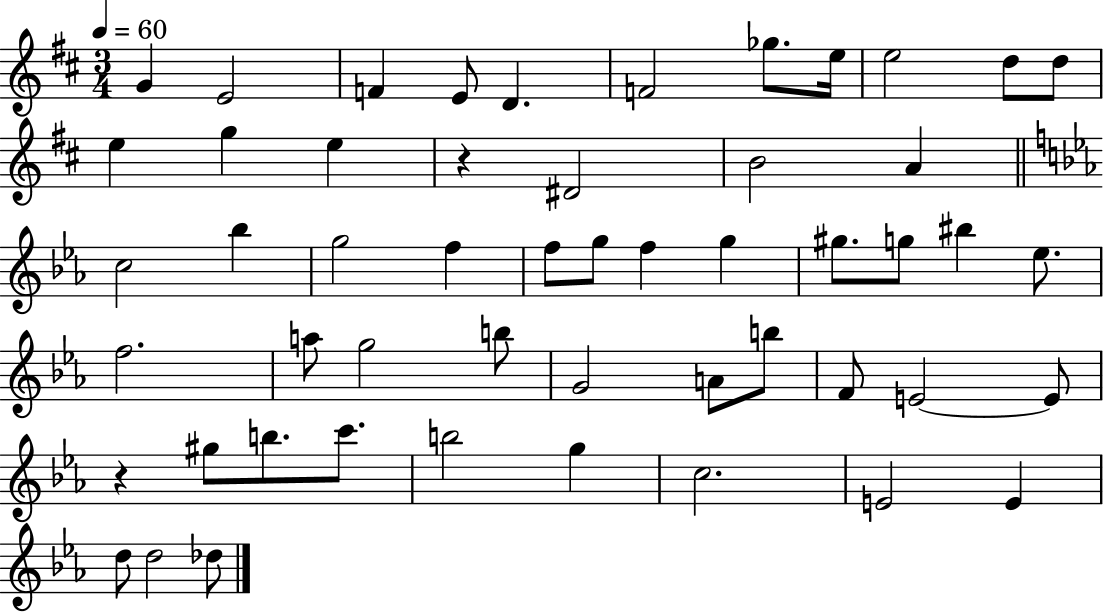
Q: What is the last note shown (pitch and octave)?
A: Db5